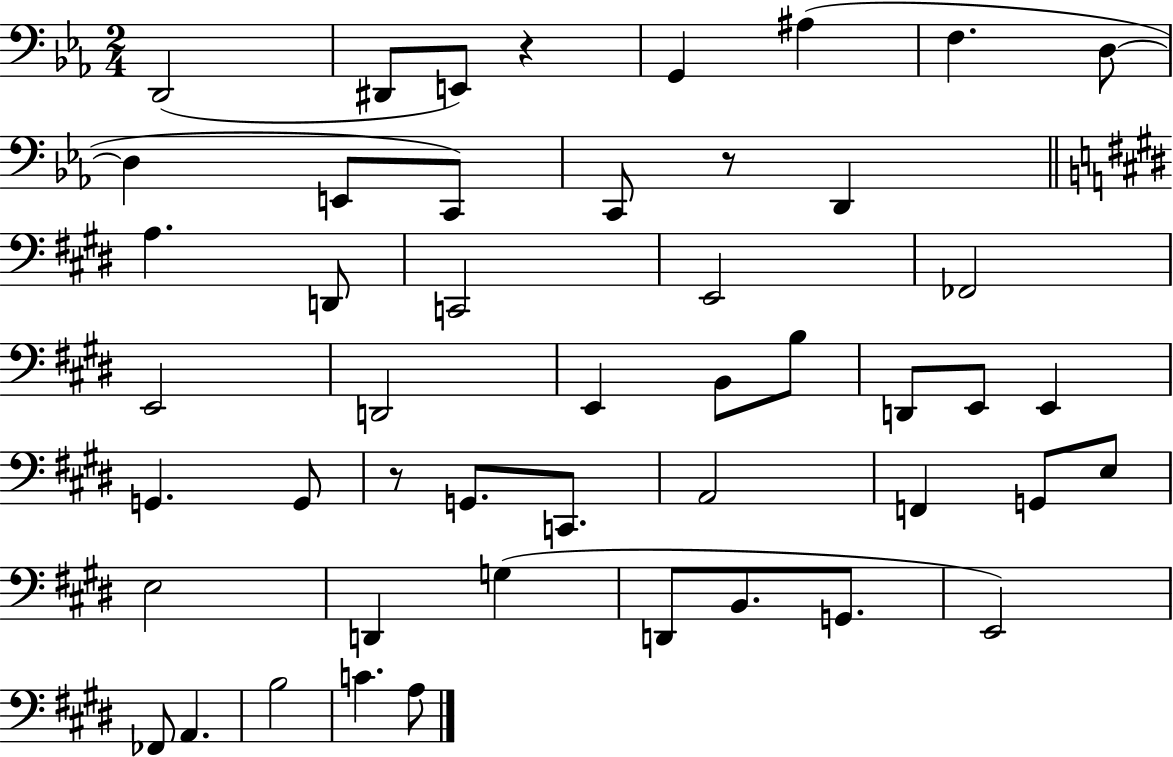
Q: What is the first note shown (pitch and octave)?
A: D2